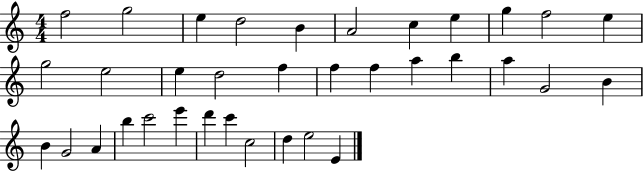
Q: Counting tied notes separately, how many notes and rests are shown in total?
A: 35